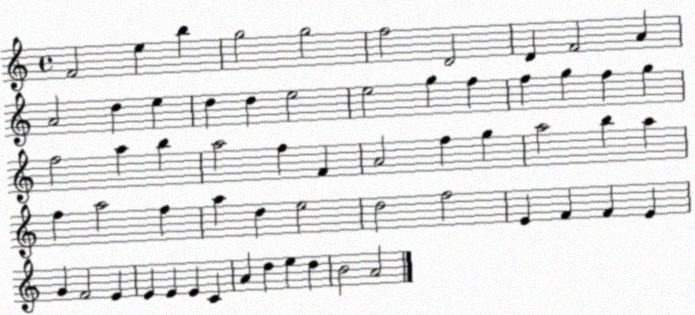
X:1
T:
M:C
L:1/8
K:C
F4 e2 b2 | g4 g4 | f4 D4 | D2 F4 A2 |
A4 d2 e2 | d2 d2 e4 | e4 g2 f2 | f2 g2 f2 g2 |
f4 a2 b2 | a4 f2 F2 | A4 f2 g2 | a4 b2 a2 |
f2 a4 f2 | a2 d2 e4 | d4 f4 | E2 F2 F2 E2 |
G2 F4 E2 | E2 E2 E2 C2 | A2 d2 e2 d2 | B4 A4 |]